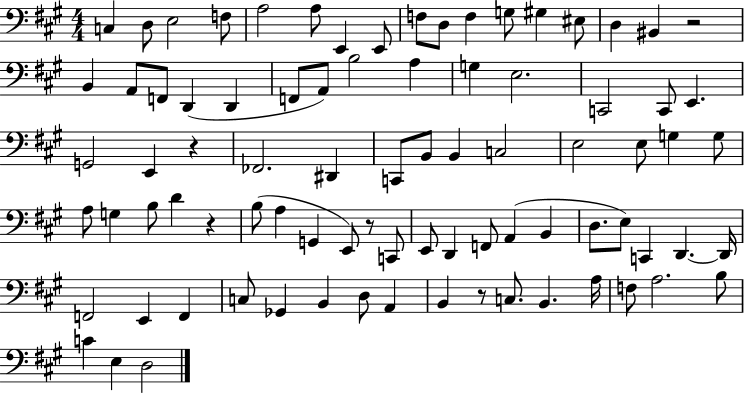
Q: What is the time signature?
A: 4/4